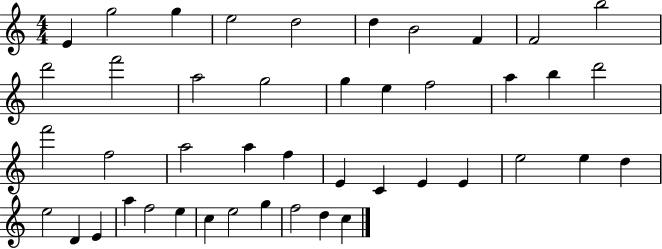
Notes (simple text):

E4/q G5/h G5/q E5/h D5/h D5/q B4/h F4/q F4/h B5/h D6/h F6/h A5/h G5/h G5/q E5/q F5/h A5/q B5/q D6/h F6/h F5/h A5/h A5/q F5/q E4/q C4/q E4/q E4/q E5/h E5/q D5/q E5/h D4/q E4/q A5/q F5/h E5/q C5/q E5/h G5/q F5/h D5/q C5/q